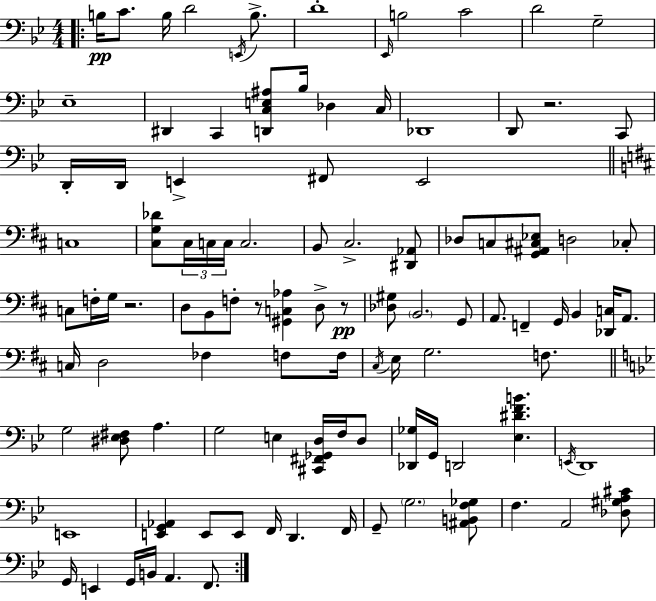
B3/s C4/e. B3/s D4/h {E2/s} B3/e. D4/w {Eb2/s} B3/h C4/h D4/h G3/h Eb3/w D#2/q C2/q [D2,C3,E3,A#3]/e Bb3/s Db3/q C3/s Db2/w D2/e R/h. C2/e D2/s D2/s E2/q F#2/e E2/h C3/w [C#3,G3,Db4]/e 3(C#3/s C3/s C3/s) C3/h. B2/e C#3/h. [D#2,Ab2]/e Db3/e C3/e [G2,A#2,C#3,Eb3]/e D3/h Cb3/e C3/e F3/s G3/s R/h. D3/e B2/e F3/e R/e [G#2,C3,Ab3]/q D3/e R/e [Db3,G#3]/e B2/h. G2/e A2/e. F2/q G2/s B2/q [Db2,C3]/s A2/e. C3/s D3/h Fb3/q F3/e F3/s {C#3/s} E3/s G3/h. F3/e. G3/h [D#3,Eb3,F#3]/e A3/q. G3/h E3/q [C#2,F#2,Gb2,D3]/s F3/s D3/e [Db2,Gb3]/s G2/s D2/h [Eb3,D#4,F4,B4]/q. {E2/s} D2/w E2/w [E2,G2,Ab2]/q E2/e E2/e F2/s D2/q. F2/s G2/e G3/h. [A#2,B2,F3,Gb3]/e F3/q. A2/h [Db3,G#3,A3,C#4]/e G2/s E2/q G2/s B2/s A2/q. F2/e.